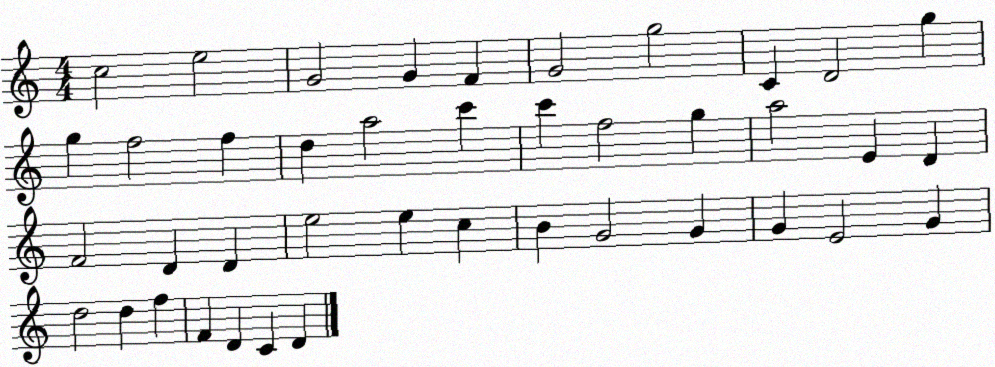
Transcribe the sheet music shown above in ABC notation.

X:1
T:
M:4/4
L:1/8
K:C
c4 e4 | G4 G2 F2 | G4 g4 | C2 D4 g2 |
g2 f4 f2 | d2 a4 c'2 | c'2 f4 g2 | a4 E2 D2 |
F4 D2 D2 | e4 e2 c2 | B2 G4 G2 | G2 E4 G2 |
d4 d2 f2 | F2 D2 C2 D2 |]